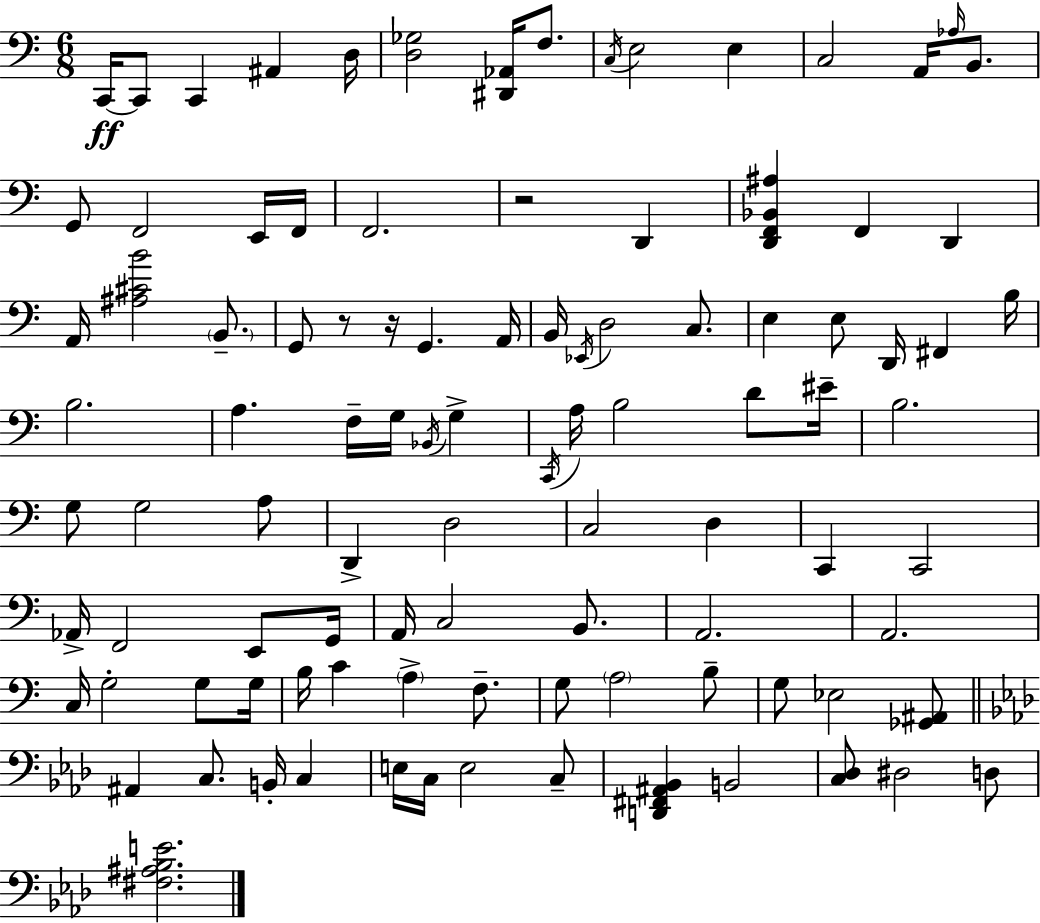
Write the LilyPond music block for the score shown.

{
  \clef bass
  \numericTimeSignature
  \time 6/8
  \key c \major
  c,16~\ff c,8 c,4 ais,4 d16 | <d ges>2 <dis, aes,>16 f8. | \acciaccatura { c16 } e2 e4 | c2 a,16 \grace { aes16 } b,8. | \break g,8 f,2 e,16 f,16 | f,2. | r2 d,4 | <d, f, bes, ais>4 f,4 d,4 | \break a,16 <ais cis' b'>2 \parenthesize b,8.-- | g,8 r8 r16 g,4. a,16 | b,16 \acciaccatura { ees,16 } d2 c8. | e4 e8 d,16 fis,4 b16 | \break b2. | a4. f16-- g16 \acciaccatura { bes,16 } g4-> | \acciaccatura { c,16 } a16 b2 d'8 eis'16-- | b2. | \break g8 g2 a8 | d,4-> d2 | c2 d4 | c,4 c,2 | \break aes,16-> f,2 e,8 g,16 | a,16 c2 b,8. | a,2. | a,2. | \break c16 g2-. g8 g16 | b16 c'4 \parenthesize a4-> f8.-- | g8 \parenthesize a2 b8-- | g8 ees2 <ges, ais,>8 | \break \bar "||" \break \key f \minor ais,4 c8. b,16-. c4 | e16 c16 e2 c8-- | <d, fis, ais, bes,>4 b,2 | <c des>8 dis2 d8 | \break <fis ais bes e'>2. | \bar "|."
}